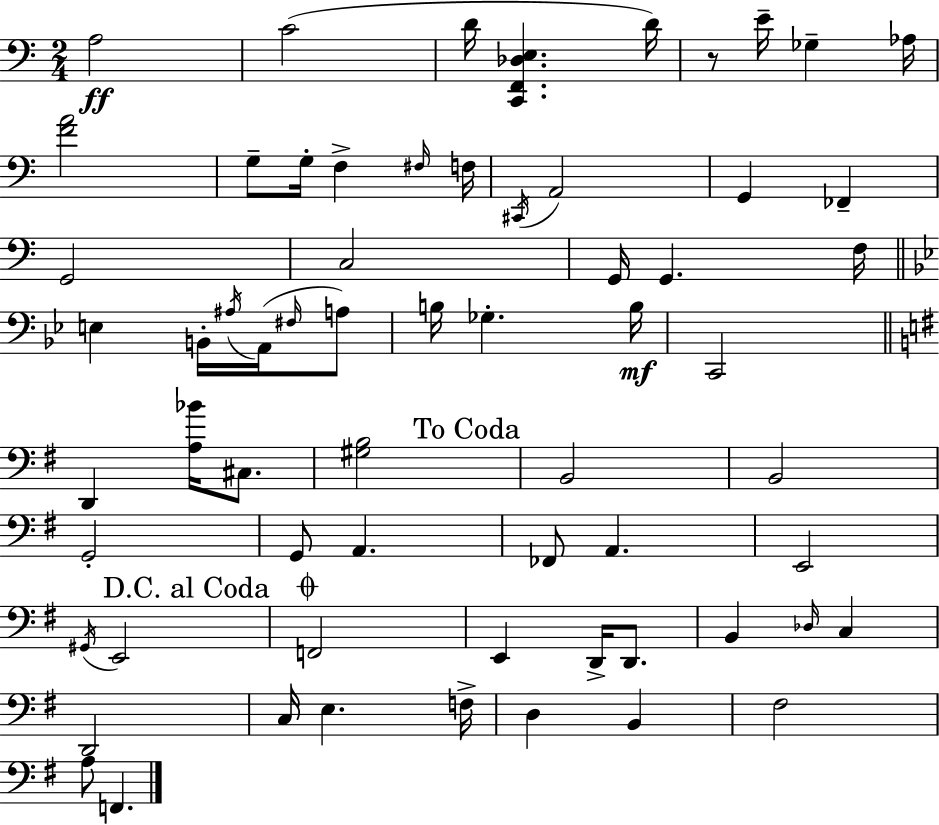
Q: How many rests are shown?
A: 1